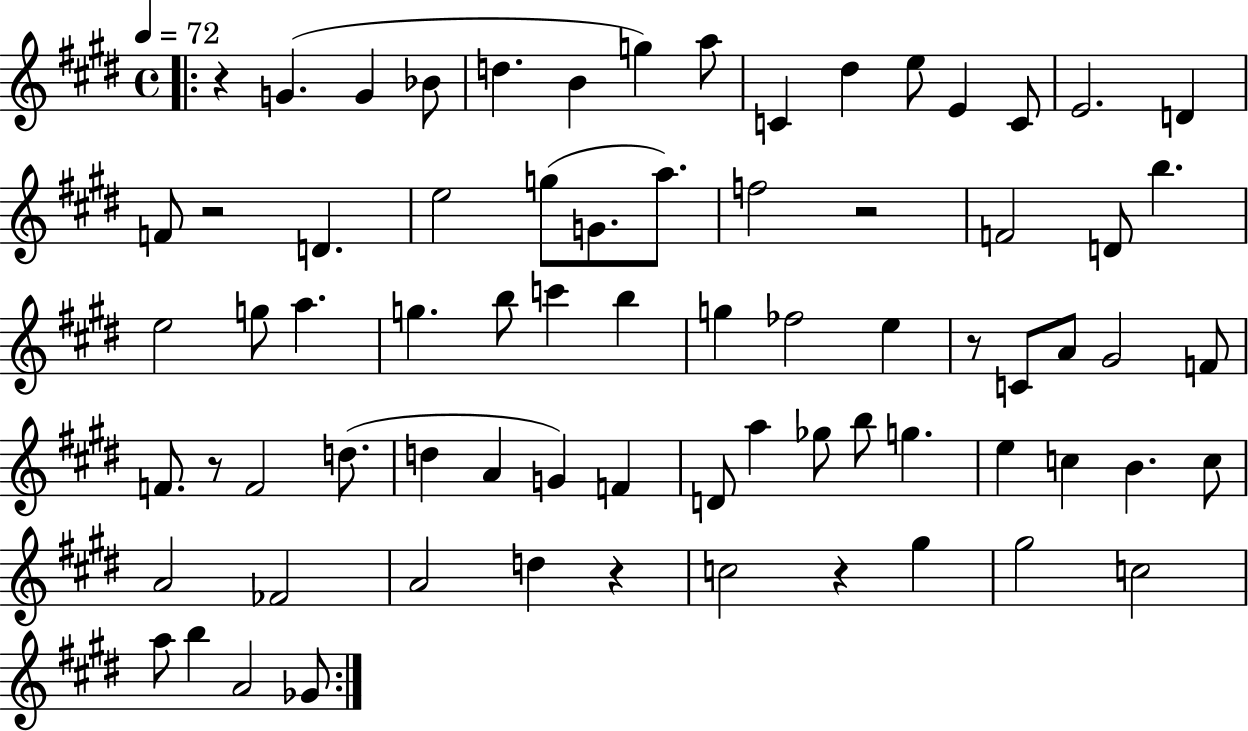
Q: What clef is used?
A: treble